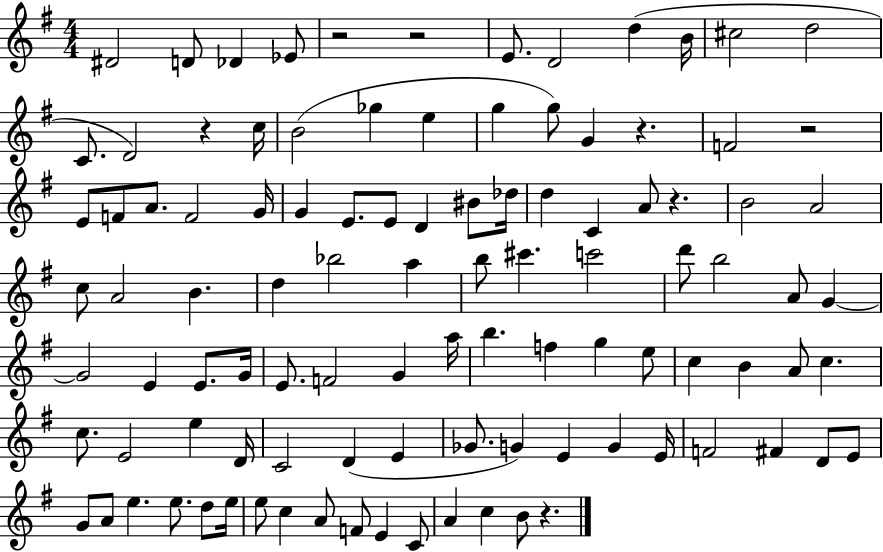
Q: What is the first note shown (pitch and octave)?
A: D#4